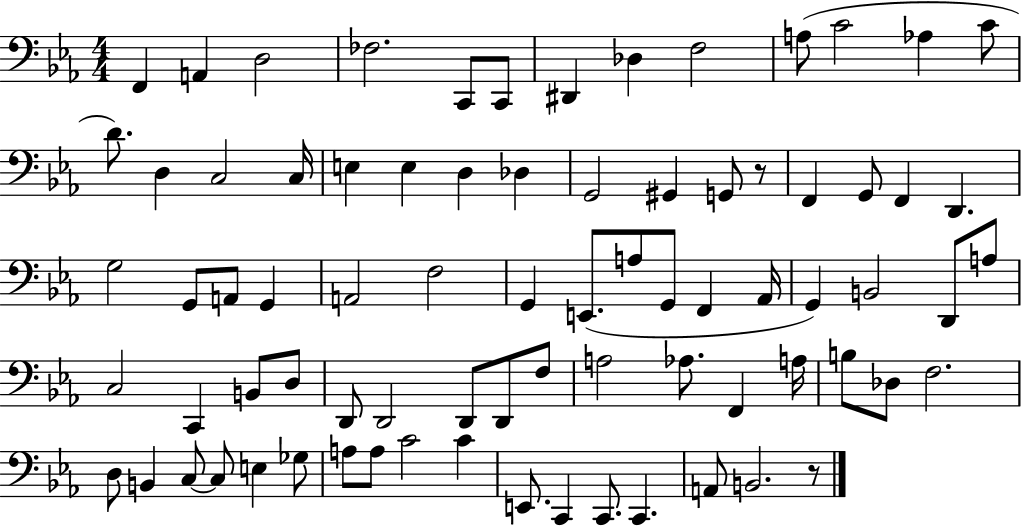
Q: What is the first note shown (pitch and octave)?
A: F2